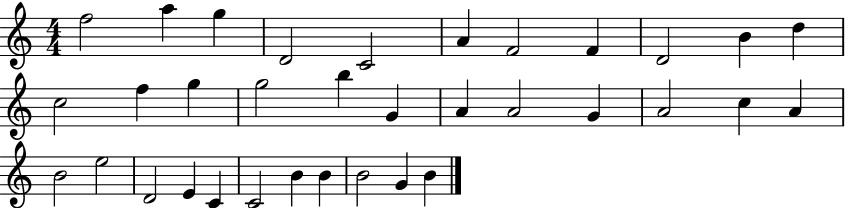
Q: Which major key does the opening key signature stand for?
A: C major